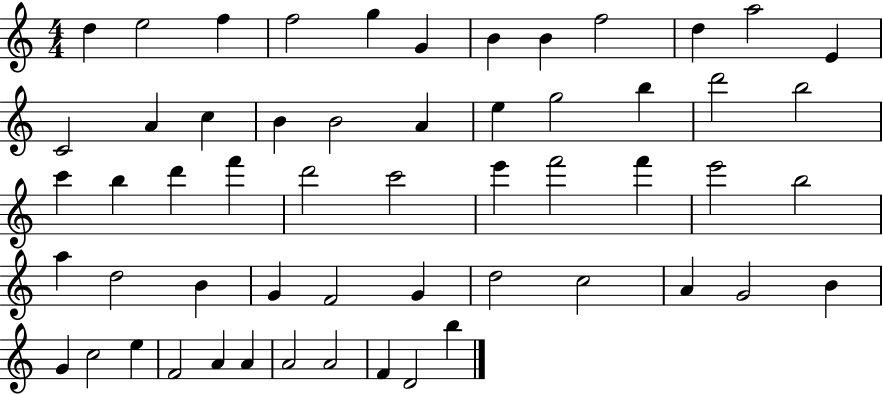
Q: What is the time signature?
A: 4/4